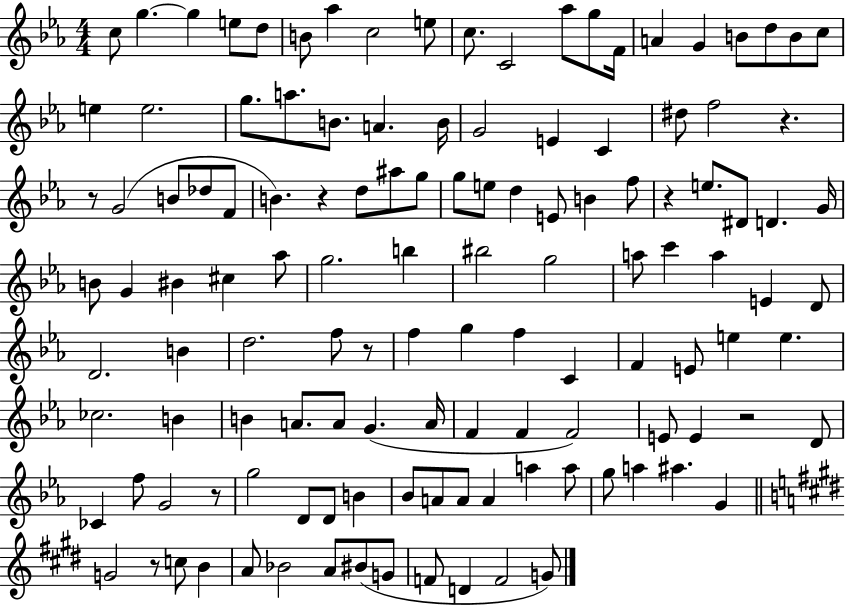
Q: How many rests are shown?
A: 8